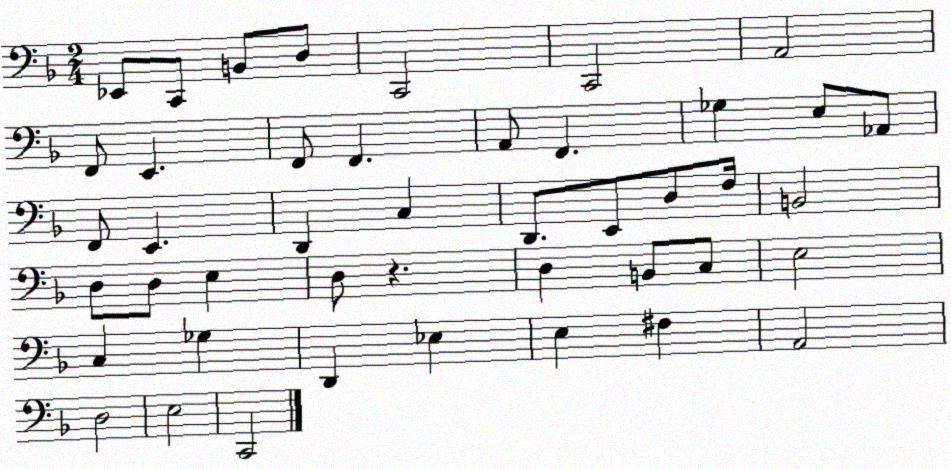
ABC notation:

X:1
T:
M:2/4
L:1/8
K:F clef=bass
_E,, C,, =B,, D, | C,,4 | C,,4 | A,,4 |
F,, E,,3 | F,, F,,3 | A,, F,,3 | _G,2 E, _A,, |
F,, E,,3 | D,,2 C,2 | D,,3/2 E,, D, F,/2 | =B,,4 |
D, D, E,2 | D, z3 | D,2 =B,, C, | E,4 |
C,2 _G,2 | D,,2 _E,2 | E,2 ^F,2 | A,,4 |
D,4 | E,4 | C,,4 |]